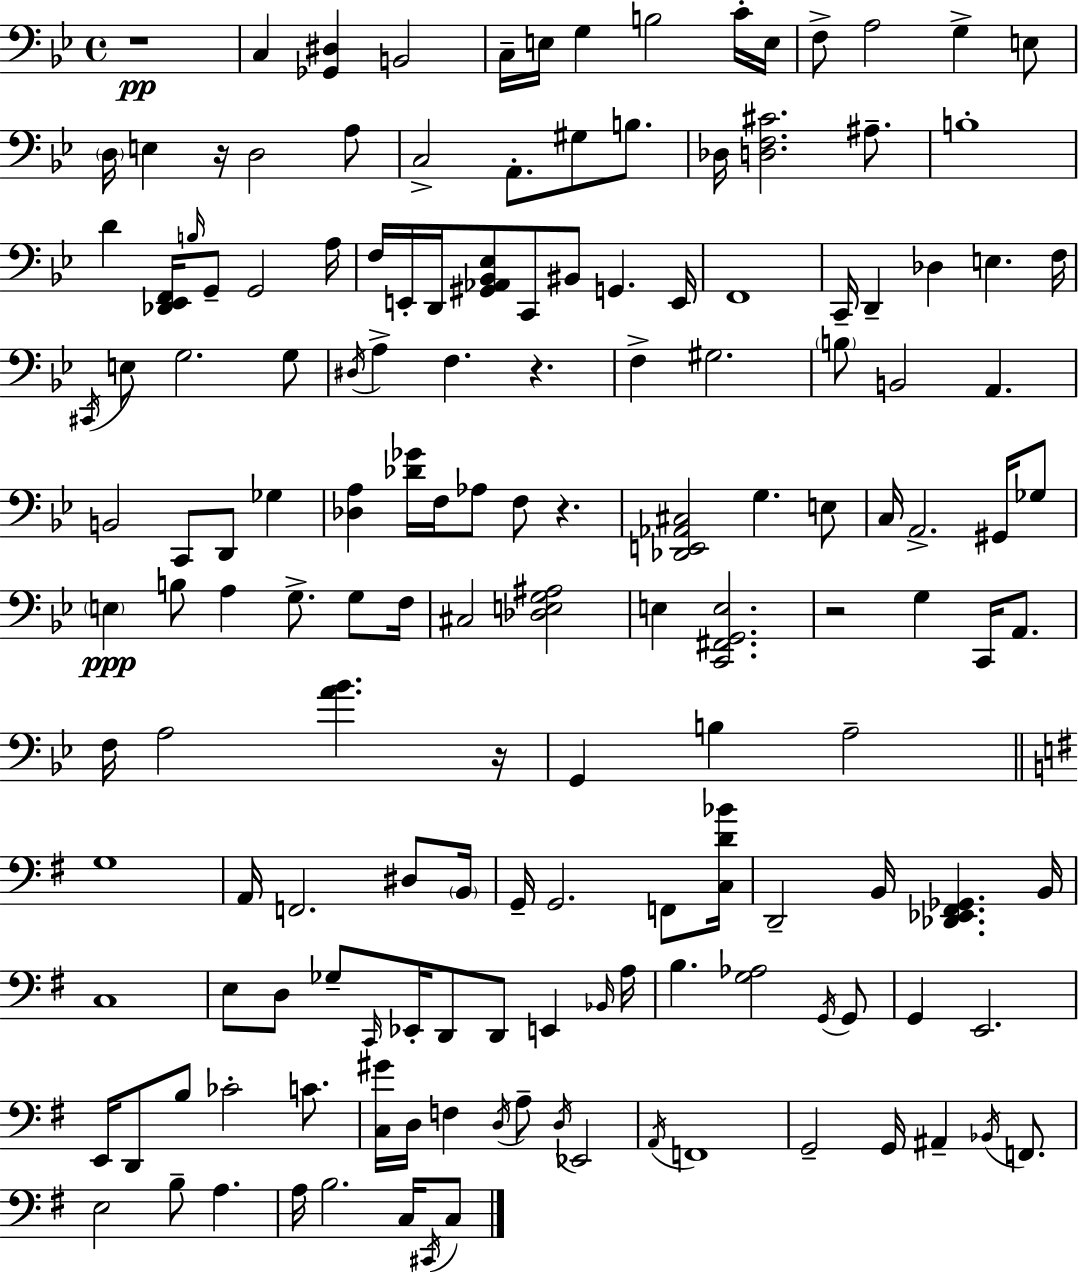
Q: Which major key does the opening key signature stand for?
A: Bb major